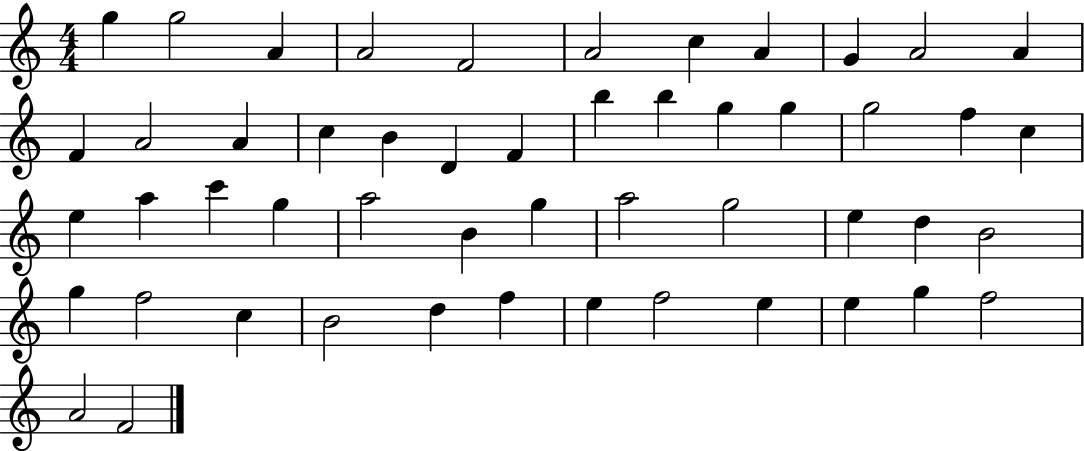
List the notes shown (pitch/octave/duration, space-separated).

G5/q G5/h A4/q A4/h F4/h A4/h C5/q A4/q G4/q A4/h A4/q F4/q A4/h A4/q C5/q B4/q D4/q F4/q B5/q B5/q G5/q G5/q G5/h F5/q C5/q E5/q A5/q C6/q G5/q A5/h B4/q G5/q A5/h G5/h E5/q D5/q B4/h G5/q F5/h C5/q B4/h D5/q F5/q E5/q F5/h E5/q E5/q G5/q F5/h A4/h F4/h